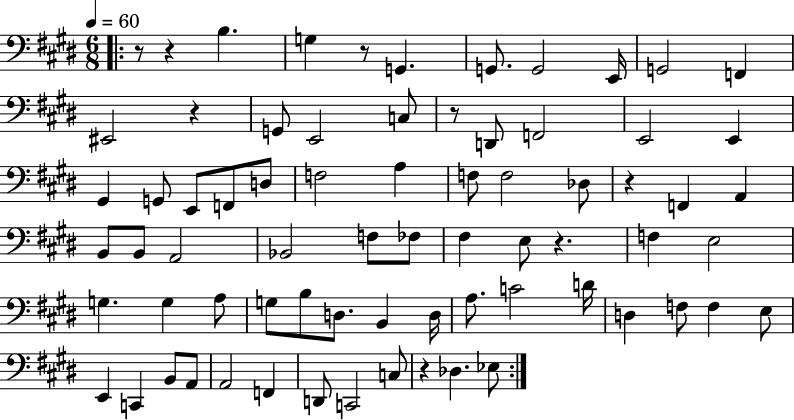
R/e R/q B3/q. G3/q R/e G2/q. G2/e. G2/h E2/s G2/h F2/q E#2/h R/q G2/e E2/h C3/e R/e D2/e F2/h E2/h E2/q G#2/q G2/e E2/e F2/e D3/e F3/h A3/q F3/e F3/h Db3/e R/q F2/q A2/q B2/e B2/e A2/h Bb2/h F3/e Fb3/e F#3/q E3/e R/q. F3/q E3/h G3/q. G3/q A3/e G3/e B3/e D3/e. B2/q D3/s A3/e. C4/h D4/s D3/q F3/e F3/q E3/e E2/q C2/q B2/e A2/e A2/h F2/q D2/e C2/h C3/e R/q Db3/q. Eb3/e